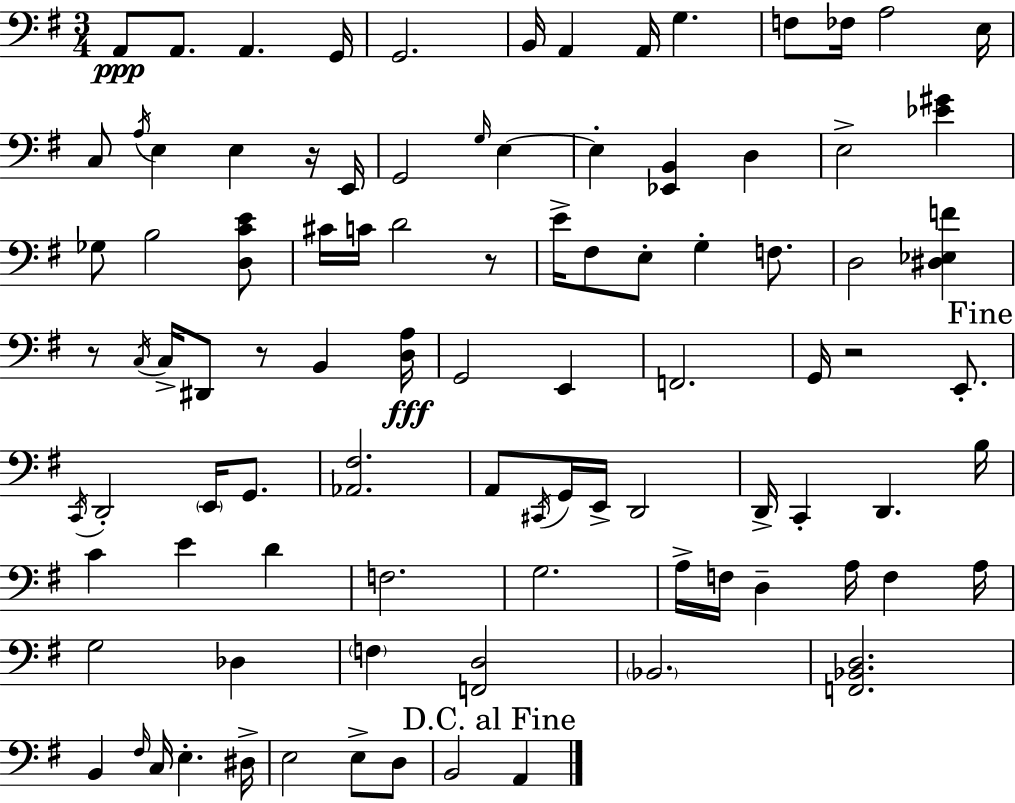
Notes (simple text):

A2/e A2/e. A2/q. G2/s G2/h. B2/s A2/q A2/s G3/q. F3/e Fb3/s A3/h E3/s C3/e {A3/s} E3/q E3/q R/s E2/s G2/h {G3/s} E3/q E3/q [Eb2,B2]/q D3/q E3/h [Eb4,G#4]/q Gb3/e B3/h [D3,C4,E4]/e C#4/s C4/s D4/h R/e E4/s F#3/e E3/e G3/q F3/e. D3/h [D#3,Eb3,F4]/q R/e {C3/s} C3/s D#2/e R/e B2/q [D3,A3]/s G2/h E2/q F2/h. G2/s R/h E2/e. {C2/s} D2/h E2/s G2/e. [Ab2,F#3]/h. A2/e {C#2/s} G2/s E2/s D2/h D2/s C2/q D2/q. B3/s C4/q E4/q D4/q F3/h. G3/h. A3/s F3/s D3/q A3/s F3/q A3/s G3/h Db3/q F3/q [F2,D3]/h Bb2/h. [F2,Bb2,D3]/h. B2/q {F#3/s} C3/s E3/q. D#3/s E3/h E3/e D3/e B2/h A2/q